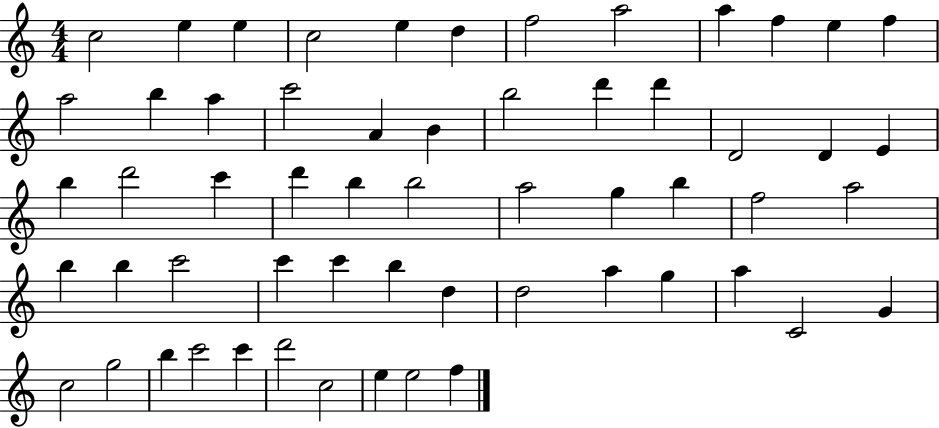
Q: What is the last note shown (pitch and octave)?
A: F5